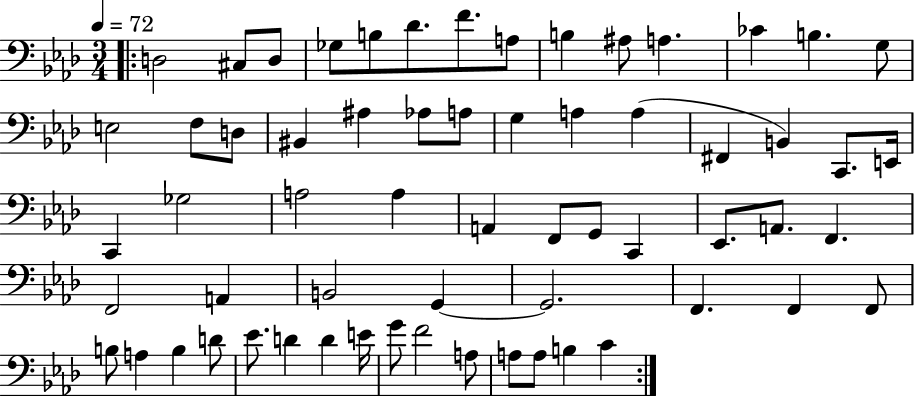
X:1
T:
M:3/4
L:1/8
Q:1/4=72
K:Ab clef=bass
|: =D,4 ^C, =D, | _G, =B, D3/2 F3/2 =A, | =B,2 ^A, =A,3 | _C2 =B,3 G, |
=E,4 F, =D, | ^B,,2 ^A,2 _A, =A, | G,2 =A,2 (=A,2 | ^F,,2 =B,,2) C,,3/2 =E,,/2 |
C,,2 _G,4 | =A,4 =A,2 | =A,,2 F,, G,, C,,2 | E,,3/2 =A,,3/2 F,,3 |
F,,4 =A,,2 | =B,,4 G,,2- | G,,6 | F,,3 F,,2 F,, |
=B, =A,2 =B,2 =D | E3/2 =D2 =D2 =E/2 | G F4 =A, | =A, =A, =B,2 C2 :|